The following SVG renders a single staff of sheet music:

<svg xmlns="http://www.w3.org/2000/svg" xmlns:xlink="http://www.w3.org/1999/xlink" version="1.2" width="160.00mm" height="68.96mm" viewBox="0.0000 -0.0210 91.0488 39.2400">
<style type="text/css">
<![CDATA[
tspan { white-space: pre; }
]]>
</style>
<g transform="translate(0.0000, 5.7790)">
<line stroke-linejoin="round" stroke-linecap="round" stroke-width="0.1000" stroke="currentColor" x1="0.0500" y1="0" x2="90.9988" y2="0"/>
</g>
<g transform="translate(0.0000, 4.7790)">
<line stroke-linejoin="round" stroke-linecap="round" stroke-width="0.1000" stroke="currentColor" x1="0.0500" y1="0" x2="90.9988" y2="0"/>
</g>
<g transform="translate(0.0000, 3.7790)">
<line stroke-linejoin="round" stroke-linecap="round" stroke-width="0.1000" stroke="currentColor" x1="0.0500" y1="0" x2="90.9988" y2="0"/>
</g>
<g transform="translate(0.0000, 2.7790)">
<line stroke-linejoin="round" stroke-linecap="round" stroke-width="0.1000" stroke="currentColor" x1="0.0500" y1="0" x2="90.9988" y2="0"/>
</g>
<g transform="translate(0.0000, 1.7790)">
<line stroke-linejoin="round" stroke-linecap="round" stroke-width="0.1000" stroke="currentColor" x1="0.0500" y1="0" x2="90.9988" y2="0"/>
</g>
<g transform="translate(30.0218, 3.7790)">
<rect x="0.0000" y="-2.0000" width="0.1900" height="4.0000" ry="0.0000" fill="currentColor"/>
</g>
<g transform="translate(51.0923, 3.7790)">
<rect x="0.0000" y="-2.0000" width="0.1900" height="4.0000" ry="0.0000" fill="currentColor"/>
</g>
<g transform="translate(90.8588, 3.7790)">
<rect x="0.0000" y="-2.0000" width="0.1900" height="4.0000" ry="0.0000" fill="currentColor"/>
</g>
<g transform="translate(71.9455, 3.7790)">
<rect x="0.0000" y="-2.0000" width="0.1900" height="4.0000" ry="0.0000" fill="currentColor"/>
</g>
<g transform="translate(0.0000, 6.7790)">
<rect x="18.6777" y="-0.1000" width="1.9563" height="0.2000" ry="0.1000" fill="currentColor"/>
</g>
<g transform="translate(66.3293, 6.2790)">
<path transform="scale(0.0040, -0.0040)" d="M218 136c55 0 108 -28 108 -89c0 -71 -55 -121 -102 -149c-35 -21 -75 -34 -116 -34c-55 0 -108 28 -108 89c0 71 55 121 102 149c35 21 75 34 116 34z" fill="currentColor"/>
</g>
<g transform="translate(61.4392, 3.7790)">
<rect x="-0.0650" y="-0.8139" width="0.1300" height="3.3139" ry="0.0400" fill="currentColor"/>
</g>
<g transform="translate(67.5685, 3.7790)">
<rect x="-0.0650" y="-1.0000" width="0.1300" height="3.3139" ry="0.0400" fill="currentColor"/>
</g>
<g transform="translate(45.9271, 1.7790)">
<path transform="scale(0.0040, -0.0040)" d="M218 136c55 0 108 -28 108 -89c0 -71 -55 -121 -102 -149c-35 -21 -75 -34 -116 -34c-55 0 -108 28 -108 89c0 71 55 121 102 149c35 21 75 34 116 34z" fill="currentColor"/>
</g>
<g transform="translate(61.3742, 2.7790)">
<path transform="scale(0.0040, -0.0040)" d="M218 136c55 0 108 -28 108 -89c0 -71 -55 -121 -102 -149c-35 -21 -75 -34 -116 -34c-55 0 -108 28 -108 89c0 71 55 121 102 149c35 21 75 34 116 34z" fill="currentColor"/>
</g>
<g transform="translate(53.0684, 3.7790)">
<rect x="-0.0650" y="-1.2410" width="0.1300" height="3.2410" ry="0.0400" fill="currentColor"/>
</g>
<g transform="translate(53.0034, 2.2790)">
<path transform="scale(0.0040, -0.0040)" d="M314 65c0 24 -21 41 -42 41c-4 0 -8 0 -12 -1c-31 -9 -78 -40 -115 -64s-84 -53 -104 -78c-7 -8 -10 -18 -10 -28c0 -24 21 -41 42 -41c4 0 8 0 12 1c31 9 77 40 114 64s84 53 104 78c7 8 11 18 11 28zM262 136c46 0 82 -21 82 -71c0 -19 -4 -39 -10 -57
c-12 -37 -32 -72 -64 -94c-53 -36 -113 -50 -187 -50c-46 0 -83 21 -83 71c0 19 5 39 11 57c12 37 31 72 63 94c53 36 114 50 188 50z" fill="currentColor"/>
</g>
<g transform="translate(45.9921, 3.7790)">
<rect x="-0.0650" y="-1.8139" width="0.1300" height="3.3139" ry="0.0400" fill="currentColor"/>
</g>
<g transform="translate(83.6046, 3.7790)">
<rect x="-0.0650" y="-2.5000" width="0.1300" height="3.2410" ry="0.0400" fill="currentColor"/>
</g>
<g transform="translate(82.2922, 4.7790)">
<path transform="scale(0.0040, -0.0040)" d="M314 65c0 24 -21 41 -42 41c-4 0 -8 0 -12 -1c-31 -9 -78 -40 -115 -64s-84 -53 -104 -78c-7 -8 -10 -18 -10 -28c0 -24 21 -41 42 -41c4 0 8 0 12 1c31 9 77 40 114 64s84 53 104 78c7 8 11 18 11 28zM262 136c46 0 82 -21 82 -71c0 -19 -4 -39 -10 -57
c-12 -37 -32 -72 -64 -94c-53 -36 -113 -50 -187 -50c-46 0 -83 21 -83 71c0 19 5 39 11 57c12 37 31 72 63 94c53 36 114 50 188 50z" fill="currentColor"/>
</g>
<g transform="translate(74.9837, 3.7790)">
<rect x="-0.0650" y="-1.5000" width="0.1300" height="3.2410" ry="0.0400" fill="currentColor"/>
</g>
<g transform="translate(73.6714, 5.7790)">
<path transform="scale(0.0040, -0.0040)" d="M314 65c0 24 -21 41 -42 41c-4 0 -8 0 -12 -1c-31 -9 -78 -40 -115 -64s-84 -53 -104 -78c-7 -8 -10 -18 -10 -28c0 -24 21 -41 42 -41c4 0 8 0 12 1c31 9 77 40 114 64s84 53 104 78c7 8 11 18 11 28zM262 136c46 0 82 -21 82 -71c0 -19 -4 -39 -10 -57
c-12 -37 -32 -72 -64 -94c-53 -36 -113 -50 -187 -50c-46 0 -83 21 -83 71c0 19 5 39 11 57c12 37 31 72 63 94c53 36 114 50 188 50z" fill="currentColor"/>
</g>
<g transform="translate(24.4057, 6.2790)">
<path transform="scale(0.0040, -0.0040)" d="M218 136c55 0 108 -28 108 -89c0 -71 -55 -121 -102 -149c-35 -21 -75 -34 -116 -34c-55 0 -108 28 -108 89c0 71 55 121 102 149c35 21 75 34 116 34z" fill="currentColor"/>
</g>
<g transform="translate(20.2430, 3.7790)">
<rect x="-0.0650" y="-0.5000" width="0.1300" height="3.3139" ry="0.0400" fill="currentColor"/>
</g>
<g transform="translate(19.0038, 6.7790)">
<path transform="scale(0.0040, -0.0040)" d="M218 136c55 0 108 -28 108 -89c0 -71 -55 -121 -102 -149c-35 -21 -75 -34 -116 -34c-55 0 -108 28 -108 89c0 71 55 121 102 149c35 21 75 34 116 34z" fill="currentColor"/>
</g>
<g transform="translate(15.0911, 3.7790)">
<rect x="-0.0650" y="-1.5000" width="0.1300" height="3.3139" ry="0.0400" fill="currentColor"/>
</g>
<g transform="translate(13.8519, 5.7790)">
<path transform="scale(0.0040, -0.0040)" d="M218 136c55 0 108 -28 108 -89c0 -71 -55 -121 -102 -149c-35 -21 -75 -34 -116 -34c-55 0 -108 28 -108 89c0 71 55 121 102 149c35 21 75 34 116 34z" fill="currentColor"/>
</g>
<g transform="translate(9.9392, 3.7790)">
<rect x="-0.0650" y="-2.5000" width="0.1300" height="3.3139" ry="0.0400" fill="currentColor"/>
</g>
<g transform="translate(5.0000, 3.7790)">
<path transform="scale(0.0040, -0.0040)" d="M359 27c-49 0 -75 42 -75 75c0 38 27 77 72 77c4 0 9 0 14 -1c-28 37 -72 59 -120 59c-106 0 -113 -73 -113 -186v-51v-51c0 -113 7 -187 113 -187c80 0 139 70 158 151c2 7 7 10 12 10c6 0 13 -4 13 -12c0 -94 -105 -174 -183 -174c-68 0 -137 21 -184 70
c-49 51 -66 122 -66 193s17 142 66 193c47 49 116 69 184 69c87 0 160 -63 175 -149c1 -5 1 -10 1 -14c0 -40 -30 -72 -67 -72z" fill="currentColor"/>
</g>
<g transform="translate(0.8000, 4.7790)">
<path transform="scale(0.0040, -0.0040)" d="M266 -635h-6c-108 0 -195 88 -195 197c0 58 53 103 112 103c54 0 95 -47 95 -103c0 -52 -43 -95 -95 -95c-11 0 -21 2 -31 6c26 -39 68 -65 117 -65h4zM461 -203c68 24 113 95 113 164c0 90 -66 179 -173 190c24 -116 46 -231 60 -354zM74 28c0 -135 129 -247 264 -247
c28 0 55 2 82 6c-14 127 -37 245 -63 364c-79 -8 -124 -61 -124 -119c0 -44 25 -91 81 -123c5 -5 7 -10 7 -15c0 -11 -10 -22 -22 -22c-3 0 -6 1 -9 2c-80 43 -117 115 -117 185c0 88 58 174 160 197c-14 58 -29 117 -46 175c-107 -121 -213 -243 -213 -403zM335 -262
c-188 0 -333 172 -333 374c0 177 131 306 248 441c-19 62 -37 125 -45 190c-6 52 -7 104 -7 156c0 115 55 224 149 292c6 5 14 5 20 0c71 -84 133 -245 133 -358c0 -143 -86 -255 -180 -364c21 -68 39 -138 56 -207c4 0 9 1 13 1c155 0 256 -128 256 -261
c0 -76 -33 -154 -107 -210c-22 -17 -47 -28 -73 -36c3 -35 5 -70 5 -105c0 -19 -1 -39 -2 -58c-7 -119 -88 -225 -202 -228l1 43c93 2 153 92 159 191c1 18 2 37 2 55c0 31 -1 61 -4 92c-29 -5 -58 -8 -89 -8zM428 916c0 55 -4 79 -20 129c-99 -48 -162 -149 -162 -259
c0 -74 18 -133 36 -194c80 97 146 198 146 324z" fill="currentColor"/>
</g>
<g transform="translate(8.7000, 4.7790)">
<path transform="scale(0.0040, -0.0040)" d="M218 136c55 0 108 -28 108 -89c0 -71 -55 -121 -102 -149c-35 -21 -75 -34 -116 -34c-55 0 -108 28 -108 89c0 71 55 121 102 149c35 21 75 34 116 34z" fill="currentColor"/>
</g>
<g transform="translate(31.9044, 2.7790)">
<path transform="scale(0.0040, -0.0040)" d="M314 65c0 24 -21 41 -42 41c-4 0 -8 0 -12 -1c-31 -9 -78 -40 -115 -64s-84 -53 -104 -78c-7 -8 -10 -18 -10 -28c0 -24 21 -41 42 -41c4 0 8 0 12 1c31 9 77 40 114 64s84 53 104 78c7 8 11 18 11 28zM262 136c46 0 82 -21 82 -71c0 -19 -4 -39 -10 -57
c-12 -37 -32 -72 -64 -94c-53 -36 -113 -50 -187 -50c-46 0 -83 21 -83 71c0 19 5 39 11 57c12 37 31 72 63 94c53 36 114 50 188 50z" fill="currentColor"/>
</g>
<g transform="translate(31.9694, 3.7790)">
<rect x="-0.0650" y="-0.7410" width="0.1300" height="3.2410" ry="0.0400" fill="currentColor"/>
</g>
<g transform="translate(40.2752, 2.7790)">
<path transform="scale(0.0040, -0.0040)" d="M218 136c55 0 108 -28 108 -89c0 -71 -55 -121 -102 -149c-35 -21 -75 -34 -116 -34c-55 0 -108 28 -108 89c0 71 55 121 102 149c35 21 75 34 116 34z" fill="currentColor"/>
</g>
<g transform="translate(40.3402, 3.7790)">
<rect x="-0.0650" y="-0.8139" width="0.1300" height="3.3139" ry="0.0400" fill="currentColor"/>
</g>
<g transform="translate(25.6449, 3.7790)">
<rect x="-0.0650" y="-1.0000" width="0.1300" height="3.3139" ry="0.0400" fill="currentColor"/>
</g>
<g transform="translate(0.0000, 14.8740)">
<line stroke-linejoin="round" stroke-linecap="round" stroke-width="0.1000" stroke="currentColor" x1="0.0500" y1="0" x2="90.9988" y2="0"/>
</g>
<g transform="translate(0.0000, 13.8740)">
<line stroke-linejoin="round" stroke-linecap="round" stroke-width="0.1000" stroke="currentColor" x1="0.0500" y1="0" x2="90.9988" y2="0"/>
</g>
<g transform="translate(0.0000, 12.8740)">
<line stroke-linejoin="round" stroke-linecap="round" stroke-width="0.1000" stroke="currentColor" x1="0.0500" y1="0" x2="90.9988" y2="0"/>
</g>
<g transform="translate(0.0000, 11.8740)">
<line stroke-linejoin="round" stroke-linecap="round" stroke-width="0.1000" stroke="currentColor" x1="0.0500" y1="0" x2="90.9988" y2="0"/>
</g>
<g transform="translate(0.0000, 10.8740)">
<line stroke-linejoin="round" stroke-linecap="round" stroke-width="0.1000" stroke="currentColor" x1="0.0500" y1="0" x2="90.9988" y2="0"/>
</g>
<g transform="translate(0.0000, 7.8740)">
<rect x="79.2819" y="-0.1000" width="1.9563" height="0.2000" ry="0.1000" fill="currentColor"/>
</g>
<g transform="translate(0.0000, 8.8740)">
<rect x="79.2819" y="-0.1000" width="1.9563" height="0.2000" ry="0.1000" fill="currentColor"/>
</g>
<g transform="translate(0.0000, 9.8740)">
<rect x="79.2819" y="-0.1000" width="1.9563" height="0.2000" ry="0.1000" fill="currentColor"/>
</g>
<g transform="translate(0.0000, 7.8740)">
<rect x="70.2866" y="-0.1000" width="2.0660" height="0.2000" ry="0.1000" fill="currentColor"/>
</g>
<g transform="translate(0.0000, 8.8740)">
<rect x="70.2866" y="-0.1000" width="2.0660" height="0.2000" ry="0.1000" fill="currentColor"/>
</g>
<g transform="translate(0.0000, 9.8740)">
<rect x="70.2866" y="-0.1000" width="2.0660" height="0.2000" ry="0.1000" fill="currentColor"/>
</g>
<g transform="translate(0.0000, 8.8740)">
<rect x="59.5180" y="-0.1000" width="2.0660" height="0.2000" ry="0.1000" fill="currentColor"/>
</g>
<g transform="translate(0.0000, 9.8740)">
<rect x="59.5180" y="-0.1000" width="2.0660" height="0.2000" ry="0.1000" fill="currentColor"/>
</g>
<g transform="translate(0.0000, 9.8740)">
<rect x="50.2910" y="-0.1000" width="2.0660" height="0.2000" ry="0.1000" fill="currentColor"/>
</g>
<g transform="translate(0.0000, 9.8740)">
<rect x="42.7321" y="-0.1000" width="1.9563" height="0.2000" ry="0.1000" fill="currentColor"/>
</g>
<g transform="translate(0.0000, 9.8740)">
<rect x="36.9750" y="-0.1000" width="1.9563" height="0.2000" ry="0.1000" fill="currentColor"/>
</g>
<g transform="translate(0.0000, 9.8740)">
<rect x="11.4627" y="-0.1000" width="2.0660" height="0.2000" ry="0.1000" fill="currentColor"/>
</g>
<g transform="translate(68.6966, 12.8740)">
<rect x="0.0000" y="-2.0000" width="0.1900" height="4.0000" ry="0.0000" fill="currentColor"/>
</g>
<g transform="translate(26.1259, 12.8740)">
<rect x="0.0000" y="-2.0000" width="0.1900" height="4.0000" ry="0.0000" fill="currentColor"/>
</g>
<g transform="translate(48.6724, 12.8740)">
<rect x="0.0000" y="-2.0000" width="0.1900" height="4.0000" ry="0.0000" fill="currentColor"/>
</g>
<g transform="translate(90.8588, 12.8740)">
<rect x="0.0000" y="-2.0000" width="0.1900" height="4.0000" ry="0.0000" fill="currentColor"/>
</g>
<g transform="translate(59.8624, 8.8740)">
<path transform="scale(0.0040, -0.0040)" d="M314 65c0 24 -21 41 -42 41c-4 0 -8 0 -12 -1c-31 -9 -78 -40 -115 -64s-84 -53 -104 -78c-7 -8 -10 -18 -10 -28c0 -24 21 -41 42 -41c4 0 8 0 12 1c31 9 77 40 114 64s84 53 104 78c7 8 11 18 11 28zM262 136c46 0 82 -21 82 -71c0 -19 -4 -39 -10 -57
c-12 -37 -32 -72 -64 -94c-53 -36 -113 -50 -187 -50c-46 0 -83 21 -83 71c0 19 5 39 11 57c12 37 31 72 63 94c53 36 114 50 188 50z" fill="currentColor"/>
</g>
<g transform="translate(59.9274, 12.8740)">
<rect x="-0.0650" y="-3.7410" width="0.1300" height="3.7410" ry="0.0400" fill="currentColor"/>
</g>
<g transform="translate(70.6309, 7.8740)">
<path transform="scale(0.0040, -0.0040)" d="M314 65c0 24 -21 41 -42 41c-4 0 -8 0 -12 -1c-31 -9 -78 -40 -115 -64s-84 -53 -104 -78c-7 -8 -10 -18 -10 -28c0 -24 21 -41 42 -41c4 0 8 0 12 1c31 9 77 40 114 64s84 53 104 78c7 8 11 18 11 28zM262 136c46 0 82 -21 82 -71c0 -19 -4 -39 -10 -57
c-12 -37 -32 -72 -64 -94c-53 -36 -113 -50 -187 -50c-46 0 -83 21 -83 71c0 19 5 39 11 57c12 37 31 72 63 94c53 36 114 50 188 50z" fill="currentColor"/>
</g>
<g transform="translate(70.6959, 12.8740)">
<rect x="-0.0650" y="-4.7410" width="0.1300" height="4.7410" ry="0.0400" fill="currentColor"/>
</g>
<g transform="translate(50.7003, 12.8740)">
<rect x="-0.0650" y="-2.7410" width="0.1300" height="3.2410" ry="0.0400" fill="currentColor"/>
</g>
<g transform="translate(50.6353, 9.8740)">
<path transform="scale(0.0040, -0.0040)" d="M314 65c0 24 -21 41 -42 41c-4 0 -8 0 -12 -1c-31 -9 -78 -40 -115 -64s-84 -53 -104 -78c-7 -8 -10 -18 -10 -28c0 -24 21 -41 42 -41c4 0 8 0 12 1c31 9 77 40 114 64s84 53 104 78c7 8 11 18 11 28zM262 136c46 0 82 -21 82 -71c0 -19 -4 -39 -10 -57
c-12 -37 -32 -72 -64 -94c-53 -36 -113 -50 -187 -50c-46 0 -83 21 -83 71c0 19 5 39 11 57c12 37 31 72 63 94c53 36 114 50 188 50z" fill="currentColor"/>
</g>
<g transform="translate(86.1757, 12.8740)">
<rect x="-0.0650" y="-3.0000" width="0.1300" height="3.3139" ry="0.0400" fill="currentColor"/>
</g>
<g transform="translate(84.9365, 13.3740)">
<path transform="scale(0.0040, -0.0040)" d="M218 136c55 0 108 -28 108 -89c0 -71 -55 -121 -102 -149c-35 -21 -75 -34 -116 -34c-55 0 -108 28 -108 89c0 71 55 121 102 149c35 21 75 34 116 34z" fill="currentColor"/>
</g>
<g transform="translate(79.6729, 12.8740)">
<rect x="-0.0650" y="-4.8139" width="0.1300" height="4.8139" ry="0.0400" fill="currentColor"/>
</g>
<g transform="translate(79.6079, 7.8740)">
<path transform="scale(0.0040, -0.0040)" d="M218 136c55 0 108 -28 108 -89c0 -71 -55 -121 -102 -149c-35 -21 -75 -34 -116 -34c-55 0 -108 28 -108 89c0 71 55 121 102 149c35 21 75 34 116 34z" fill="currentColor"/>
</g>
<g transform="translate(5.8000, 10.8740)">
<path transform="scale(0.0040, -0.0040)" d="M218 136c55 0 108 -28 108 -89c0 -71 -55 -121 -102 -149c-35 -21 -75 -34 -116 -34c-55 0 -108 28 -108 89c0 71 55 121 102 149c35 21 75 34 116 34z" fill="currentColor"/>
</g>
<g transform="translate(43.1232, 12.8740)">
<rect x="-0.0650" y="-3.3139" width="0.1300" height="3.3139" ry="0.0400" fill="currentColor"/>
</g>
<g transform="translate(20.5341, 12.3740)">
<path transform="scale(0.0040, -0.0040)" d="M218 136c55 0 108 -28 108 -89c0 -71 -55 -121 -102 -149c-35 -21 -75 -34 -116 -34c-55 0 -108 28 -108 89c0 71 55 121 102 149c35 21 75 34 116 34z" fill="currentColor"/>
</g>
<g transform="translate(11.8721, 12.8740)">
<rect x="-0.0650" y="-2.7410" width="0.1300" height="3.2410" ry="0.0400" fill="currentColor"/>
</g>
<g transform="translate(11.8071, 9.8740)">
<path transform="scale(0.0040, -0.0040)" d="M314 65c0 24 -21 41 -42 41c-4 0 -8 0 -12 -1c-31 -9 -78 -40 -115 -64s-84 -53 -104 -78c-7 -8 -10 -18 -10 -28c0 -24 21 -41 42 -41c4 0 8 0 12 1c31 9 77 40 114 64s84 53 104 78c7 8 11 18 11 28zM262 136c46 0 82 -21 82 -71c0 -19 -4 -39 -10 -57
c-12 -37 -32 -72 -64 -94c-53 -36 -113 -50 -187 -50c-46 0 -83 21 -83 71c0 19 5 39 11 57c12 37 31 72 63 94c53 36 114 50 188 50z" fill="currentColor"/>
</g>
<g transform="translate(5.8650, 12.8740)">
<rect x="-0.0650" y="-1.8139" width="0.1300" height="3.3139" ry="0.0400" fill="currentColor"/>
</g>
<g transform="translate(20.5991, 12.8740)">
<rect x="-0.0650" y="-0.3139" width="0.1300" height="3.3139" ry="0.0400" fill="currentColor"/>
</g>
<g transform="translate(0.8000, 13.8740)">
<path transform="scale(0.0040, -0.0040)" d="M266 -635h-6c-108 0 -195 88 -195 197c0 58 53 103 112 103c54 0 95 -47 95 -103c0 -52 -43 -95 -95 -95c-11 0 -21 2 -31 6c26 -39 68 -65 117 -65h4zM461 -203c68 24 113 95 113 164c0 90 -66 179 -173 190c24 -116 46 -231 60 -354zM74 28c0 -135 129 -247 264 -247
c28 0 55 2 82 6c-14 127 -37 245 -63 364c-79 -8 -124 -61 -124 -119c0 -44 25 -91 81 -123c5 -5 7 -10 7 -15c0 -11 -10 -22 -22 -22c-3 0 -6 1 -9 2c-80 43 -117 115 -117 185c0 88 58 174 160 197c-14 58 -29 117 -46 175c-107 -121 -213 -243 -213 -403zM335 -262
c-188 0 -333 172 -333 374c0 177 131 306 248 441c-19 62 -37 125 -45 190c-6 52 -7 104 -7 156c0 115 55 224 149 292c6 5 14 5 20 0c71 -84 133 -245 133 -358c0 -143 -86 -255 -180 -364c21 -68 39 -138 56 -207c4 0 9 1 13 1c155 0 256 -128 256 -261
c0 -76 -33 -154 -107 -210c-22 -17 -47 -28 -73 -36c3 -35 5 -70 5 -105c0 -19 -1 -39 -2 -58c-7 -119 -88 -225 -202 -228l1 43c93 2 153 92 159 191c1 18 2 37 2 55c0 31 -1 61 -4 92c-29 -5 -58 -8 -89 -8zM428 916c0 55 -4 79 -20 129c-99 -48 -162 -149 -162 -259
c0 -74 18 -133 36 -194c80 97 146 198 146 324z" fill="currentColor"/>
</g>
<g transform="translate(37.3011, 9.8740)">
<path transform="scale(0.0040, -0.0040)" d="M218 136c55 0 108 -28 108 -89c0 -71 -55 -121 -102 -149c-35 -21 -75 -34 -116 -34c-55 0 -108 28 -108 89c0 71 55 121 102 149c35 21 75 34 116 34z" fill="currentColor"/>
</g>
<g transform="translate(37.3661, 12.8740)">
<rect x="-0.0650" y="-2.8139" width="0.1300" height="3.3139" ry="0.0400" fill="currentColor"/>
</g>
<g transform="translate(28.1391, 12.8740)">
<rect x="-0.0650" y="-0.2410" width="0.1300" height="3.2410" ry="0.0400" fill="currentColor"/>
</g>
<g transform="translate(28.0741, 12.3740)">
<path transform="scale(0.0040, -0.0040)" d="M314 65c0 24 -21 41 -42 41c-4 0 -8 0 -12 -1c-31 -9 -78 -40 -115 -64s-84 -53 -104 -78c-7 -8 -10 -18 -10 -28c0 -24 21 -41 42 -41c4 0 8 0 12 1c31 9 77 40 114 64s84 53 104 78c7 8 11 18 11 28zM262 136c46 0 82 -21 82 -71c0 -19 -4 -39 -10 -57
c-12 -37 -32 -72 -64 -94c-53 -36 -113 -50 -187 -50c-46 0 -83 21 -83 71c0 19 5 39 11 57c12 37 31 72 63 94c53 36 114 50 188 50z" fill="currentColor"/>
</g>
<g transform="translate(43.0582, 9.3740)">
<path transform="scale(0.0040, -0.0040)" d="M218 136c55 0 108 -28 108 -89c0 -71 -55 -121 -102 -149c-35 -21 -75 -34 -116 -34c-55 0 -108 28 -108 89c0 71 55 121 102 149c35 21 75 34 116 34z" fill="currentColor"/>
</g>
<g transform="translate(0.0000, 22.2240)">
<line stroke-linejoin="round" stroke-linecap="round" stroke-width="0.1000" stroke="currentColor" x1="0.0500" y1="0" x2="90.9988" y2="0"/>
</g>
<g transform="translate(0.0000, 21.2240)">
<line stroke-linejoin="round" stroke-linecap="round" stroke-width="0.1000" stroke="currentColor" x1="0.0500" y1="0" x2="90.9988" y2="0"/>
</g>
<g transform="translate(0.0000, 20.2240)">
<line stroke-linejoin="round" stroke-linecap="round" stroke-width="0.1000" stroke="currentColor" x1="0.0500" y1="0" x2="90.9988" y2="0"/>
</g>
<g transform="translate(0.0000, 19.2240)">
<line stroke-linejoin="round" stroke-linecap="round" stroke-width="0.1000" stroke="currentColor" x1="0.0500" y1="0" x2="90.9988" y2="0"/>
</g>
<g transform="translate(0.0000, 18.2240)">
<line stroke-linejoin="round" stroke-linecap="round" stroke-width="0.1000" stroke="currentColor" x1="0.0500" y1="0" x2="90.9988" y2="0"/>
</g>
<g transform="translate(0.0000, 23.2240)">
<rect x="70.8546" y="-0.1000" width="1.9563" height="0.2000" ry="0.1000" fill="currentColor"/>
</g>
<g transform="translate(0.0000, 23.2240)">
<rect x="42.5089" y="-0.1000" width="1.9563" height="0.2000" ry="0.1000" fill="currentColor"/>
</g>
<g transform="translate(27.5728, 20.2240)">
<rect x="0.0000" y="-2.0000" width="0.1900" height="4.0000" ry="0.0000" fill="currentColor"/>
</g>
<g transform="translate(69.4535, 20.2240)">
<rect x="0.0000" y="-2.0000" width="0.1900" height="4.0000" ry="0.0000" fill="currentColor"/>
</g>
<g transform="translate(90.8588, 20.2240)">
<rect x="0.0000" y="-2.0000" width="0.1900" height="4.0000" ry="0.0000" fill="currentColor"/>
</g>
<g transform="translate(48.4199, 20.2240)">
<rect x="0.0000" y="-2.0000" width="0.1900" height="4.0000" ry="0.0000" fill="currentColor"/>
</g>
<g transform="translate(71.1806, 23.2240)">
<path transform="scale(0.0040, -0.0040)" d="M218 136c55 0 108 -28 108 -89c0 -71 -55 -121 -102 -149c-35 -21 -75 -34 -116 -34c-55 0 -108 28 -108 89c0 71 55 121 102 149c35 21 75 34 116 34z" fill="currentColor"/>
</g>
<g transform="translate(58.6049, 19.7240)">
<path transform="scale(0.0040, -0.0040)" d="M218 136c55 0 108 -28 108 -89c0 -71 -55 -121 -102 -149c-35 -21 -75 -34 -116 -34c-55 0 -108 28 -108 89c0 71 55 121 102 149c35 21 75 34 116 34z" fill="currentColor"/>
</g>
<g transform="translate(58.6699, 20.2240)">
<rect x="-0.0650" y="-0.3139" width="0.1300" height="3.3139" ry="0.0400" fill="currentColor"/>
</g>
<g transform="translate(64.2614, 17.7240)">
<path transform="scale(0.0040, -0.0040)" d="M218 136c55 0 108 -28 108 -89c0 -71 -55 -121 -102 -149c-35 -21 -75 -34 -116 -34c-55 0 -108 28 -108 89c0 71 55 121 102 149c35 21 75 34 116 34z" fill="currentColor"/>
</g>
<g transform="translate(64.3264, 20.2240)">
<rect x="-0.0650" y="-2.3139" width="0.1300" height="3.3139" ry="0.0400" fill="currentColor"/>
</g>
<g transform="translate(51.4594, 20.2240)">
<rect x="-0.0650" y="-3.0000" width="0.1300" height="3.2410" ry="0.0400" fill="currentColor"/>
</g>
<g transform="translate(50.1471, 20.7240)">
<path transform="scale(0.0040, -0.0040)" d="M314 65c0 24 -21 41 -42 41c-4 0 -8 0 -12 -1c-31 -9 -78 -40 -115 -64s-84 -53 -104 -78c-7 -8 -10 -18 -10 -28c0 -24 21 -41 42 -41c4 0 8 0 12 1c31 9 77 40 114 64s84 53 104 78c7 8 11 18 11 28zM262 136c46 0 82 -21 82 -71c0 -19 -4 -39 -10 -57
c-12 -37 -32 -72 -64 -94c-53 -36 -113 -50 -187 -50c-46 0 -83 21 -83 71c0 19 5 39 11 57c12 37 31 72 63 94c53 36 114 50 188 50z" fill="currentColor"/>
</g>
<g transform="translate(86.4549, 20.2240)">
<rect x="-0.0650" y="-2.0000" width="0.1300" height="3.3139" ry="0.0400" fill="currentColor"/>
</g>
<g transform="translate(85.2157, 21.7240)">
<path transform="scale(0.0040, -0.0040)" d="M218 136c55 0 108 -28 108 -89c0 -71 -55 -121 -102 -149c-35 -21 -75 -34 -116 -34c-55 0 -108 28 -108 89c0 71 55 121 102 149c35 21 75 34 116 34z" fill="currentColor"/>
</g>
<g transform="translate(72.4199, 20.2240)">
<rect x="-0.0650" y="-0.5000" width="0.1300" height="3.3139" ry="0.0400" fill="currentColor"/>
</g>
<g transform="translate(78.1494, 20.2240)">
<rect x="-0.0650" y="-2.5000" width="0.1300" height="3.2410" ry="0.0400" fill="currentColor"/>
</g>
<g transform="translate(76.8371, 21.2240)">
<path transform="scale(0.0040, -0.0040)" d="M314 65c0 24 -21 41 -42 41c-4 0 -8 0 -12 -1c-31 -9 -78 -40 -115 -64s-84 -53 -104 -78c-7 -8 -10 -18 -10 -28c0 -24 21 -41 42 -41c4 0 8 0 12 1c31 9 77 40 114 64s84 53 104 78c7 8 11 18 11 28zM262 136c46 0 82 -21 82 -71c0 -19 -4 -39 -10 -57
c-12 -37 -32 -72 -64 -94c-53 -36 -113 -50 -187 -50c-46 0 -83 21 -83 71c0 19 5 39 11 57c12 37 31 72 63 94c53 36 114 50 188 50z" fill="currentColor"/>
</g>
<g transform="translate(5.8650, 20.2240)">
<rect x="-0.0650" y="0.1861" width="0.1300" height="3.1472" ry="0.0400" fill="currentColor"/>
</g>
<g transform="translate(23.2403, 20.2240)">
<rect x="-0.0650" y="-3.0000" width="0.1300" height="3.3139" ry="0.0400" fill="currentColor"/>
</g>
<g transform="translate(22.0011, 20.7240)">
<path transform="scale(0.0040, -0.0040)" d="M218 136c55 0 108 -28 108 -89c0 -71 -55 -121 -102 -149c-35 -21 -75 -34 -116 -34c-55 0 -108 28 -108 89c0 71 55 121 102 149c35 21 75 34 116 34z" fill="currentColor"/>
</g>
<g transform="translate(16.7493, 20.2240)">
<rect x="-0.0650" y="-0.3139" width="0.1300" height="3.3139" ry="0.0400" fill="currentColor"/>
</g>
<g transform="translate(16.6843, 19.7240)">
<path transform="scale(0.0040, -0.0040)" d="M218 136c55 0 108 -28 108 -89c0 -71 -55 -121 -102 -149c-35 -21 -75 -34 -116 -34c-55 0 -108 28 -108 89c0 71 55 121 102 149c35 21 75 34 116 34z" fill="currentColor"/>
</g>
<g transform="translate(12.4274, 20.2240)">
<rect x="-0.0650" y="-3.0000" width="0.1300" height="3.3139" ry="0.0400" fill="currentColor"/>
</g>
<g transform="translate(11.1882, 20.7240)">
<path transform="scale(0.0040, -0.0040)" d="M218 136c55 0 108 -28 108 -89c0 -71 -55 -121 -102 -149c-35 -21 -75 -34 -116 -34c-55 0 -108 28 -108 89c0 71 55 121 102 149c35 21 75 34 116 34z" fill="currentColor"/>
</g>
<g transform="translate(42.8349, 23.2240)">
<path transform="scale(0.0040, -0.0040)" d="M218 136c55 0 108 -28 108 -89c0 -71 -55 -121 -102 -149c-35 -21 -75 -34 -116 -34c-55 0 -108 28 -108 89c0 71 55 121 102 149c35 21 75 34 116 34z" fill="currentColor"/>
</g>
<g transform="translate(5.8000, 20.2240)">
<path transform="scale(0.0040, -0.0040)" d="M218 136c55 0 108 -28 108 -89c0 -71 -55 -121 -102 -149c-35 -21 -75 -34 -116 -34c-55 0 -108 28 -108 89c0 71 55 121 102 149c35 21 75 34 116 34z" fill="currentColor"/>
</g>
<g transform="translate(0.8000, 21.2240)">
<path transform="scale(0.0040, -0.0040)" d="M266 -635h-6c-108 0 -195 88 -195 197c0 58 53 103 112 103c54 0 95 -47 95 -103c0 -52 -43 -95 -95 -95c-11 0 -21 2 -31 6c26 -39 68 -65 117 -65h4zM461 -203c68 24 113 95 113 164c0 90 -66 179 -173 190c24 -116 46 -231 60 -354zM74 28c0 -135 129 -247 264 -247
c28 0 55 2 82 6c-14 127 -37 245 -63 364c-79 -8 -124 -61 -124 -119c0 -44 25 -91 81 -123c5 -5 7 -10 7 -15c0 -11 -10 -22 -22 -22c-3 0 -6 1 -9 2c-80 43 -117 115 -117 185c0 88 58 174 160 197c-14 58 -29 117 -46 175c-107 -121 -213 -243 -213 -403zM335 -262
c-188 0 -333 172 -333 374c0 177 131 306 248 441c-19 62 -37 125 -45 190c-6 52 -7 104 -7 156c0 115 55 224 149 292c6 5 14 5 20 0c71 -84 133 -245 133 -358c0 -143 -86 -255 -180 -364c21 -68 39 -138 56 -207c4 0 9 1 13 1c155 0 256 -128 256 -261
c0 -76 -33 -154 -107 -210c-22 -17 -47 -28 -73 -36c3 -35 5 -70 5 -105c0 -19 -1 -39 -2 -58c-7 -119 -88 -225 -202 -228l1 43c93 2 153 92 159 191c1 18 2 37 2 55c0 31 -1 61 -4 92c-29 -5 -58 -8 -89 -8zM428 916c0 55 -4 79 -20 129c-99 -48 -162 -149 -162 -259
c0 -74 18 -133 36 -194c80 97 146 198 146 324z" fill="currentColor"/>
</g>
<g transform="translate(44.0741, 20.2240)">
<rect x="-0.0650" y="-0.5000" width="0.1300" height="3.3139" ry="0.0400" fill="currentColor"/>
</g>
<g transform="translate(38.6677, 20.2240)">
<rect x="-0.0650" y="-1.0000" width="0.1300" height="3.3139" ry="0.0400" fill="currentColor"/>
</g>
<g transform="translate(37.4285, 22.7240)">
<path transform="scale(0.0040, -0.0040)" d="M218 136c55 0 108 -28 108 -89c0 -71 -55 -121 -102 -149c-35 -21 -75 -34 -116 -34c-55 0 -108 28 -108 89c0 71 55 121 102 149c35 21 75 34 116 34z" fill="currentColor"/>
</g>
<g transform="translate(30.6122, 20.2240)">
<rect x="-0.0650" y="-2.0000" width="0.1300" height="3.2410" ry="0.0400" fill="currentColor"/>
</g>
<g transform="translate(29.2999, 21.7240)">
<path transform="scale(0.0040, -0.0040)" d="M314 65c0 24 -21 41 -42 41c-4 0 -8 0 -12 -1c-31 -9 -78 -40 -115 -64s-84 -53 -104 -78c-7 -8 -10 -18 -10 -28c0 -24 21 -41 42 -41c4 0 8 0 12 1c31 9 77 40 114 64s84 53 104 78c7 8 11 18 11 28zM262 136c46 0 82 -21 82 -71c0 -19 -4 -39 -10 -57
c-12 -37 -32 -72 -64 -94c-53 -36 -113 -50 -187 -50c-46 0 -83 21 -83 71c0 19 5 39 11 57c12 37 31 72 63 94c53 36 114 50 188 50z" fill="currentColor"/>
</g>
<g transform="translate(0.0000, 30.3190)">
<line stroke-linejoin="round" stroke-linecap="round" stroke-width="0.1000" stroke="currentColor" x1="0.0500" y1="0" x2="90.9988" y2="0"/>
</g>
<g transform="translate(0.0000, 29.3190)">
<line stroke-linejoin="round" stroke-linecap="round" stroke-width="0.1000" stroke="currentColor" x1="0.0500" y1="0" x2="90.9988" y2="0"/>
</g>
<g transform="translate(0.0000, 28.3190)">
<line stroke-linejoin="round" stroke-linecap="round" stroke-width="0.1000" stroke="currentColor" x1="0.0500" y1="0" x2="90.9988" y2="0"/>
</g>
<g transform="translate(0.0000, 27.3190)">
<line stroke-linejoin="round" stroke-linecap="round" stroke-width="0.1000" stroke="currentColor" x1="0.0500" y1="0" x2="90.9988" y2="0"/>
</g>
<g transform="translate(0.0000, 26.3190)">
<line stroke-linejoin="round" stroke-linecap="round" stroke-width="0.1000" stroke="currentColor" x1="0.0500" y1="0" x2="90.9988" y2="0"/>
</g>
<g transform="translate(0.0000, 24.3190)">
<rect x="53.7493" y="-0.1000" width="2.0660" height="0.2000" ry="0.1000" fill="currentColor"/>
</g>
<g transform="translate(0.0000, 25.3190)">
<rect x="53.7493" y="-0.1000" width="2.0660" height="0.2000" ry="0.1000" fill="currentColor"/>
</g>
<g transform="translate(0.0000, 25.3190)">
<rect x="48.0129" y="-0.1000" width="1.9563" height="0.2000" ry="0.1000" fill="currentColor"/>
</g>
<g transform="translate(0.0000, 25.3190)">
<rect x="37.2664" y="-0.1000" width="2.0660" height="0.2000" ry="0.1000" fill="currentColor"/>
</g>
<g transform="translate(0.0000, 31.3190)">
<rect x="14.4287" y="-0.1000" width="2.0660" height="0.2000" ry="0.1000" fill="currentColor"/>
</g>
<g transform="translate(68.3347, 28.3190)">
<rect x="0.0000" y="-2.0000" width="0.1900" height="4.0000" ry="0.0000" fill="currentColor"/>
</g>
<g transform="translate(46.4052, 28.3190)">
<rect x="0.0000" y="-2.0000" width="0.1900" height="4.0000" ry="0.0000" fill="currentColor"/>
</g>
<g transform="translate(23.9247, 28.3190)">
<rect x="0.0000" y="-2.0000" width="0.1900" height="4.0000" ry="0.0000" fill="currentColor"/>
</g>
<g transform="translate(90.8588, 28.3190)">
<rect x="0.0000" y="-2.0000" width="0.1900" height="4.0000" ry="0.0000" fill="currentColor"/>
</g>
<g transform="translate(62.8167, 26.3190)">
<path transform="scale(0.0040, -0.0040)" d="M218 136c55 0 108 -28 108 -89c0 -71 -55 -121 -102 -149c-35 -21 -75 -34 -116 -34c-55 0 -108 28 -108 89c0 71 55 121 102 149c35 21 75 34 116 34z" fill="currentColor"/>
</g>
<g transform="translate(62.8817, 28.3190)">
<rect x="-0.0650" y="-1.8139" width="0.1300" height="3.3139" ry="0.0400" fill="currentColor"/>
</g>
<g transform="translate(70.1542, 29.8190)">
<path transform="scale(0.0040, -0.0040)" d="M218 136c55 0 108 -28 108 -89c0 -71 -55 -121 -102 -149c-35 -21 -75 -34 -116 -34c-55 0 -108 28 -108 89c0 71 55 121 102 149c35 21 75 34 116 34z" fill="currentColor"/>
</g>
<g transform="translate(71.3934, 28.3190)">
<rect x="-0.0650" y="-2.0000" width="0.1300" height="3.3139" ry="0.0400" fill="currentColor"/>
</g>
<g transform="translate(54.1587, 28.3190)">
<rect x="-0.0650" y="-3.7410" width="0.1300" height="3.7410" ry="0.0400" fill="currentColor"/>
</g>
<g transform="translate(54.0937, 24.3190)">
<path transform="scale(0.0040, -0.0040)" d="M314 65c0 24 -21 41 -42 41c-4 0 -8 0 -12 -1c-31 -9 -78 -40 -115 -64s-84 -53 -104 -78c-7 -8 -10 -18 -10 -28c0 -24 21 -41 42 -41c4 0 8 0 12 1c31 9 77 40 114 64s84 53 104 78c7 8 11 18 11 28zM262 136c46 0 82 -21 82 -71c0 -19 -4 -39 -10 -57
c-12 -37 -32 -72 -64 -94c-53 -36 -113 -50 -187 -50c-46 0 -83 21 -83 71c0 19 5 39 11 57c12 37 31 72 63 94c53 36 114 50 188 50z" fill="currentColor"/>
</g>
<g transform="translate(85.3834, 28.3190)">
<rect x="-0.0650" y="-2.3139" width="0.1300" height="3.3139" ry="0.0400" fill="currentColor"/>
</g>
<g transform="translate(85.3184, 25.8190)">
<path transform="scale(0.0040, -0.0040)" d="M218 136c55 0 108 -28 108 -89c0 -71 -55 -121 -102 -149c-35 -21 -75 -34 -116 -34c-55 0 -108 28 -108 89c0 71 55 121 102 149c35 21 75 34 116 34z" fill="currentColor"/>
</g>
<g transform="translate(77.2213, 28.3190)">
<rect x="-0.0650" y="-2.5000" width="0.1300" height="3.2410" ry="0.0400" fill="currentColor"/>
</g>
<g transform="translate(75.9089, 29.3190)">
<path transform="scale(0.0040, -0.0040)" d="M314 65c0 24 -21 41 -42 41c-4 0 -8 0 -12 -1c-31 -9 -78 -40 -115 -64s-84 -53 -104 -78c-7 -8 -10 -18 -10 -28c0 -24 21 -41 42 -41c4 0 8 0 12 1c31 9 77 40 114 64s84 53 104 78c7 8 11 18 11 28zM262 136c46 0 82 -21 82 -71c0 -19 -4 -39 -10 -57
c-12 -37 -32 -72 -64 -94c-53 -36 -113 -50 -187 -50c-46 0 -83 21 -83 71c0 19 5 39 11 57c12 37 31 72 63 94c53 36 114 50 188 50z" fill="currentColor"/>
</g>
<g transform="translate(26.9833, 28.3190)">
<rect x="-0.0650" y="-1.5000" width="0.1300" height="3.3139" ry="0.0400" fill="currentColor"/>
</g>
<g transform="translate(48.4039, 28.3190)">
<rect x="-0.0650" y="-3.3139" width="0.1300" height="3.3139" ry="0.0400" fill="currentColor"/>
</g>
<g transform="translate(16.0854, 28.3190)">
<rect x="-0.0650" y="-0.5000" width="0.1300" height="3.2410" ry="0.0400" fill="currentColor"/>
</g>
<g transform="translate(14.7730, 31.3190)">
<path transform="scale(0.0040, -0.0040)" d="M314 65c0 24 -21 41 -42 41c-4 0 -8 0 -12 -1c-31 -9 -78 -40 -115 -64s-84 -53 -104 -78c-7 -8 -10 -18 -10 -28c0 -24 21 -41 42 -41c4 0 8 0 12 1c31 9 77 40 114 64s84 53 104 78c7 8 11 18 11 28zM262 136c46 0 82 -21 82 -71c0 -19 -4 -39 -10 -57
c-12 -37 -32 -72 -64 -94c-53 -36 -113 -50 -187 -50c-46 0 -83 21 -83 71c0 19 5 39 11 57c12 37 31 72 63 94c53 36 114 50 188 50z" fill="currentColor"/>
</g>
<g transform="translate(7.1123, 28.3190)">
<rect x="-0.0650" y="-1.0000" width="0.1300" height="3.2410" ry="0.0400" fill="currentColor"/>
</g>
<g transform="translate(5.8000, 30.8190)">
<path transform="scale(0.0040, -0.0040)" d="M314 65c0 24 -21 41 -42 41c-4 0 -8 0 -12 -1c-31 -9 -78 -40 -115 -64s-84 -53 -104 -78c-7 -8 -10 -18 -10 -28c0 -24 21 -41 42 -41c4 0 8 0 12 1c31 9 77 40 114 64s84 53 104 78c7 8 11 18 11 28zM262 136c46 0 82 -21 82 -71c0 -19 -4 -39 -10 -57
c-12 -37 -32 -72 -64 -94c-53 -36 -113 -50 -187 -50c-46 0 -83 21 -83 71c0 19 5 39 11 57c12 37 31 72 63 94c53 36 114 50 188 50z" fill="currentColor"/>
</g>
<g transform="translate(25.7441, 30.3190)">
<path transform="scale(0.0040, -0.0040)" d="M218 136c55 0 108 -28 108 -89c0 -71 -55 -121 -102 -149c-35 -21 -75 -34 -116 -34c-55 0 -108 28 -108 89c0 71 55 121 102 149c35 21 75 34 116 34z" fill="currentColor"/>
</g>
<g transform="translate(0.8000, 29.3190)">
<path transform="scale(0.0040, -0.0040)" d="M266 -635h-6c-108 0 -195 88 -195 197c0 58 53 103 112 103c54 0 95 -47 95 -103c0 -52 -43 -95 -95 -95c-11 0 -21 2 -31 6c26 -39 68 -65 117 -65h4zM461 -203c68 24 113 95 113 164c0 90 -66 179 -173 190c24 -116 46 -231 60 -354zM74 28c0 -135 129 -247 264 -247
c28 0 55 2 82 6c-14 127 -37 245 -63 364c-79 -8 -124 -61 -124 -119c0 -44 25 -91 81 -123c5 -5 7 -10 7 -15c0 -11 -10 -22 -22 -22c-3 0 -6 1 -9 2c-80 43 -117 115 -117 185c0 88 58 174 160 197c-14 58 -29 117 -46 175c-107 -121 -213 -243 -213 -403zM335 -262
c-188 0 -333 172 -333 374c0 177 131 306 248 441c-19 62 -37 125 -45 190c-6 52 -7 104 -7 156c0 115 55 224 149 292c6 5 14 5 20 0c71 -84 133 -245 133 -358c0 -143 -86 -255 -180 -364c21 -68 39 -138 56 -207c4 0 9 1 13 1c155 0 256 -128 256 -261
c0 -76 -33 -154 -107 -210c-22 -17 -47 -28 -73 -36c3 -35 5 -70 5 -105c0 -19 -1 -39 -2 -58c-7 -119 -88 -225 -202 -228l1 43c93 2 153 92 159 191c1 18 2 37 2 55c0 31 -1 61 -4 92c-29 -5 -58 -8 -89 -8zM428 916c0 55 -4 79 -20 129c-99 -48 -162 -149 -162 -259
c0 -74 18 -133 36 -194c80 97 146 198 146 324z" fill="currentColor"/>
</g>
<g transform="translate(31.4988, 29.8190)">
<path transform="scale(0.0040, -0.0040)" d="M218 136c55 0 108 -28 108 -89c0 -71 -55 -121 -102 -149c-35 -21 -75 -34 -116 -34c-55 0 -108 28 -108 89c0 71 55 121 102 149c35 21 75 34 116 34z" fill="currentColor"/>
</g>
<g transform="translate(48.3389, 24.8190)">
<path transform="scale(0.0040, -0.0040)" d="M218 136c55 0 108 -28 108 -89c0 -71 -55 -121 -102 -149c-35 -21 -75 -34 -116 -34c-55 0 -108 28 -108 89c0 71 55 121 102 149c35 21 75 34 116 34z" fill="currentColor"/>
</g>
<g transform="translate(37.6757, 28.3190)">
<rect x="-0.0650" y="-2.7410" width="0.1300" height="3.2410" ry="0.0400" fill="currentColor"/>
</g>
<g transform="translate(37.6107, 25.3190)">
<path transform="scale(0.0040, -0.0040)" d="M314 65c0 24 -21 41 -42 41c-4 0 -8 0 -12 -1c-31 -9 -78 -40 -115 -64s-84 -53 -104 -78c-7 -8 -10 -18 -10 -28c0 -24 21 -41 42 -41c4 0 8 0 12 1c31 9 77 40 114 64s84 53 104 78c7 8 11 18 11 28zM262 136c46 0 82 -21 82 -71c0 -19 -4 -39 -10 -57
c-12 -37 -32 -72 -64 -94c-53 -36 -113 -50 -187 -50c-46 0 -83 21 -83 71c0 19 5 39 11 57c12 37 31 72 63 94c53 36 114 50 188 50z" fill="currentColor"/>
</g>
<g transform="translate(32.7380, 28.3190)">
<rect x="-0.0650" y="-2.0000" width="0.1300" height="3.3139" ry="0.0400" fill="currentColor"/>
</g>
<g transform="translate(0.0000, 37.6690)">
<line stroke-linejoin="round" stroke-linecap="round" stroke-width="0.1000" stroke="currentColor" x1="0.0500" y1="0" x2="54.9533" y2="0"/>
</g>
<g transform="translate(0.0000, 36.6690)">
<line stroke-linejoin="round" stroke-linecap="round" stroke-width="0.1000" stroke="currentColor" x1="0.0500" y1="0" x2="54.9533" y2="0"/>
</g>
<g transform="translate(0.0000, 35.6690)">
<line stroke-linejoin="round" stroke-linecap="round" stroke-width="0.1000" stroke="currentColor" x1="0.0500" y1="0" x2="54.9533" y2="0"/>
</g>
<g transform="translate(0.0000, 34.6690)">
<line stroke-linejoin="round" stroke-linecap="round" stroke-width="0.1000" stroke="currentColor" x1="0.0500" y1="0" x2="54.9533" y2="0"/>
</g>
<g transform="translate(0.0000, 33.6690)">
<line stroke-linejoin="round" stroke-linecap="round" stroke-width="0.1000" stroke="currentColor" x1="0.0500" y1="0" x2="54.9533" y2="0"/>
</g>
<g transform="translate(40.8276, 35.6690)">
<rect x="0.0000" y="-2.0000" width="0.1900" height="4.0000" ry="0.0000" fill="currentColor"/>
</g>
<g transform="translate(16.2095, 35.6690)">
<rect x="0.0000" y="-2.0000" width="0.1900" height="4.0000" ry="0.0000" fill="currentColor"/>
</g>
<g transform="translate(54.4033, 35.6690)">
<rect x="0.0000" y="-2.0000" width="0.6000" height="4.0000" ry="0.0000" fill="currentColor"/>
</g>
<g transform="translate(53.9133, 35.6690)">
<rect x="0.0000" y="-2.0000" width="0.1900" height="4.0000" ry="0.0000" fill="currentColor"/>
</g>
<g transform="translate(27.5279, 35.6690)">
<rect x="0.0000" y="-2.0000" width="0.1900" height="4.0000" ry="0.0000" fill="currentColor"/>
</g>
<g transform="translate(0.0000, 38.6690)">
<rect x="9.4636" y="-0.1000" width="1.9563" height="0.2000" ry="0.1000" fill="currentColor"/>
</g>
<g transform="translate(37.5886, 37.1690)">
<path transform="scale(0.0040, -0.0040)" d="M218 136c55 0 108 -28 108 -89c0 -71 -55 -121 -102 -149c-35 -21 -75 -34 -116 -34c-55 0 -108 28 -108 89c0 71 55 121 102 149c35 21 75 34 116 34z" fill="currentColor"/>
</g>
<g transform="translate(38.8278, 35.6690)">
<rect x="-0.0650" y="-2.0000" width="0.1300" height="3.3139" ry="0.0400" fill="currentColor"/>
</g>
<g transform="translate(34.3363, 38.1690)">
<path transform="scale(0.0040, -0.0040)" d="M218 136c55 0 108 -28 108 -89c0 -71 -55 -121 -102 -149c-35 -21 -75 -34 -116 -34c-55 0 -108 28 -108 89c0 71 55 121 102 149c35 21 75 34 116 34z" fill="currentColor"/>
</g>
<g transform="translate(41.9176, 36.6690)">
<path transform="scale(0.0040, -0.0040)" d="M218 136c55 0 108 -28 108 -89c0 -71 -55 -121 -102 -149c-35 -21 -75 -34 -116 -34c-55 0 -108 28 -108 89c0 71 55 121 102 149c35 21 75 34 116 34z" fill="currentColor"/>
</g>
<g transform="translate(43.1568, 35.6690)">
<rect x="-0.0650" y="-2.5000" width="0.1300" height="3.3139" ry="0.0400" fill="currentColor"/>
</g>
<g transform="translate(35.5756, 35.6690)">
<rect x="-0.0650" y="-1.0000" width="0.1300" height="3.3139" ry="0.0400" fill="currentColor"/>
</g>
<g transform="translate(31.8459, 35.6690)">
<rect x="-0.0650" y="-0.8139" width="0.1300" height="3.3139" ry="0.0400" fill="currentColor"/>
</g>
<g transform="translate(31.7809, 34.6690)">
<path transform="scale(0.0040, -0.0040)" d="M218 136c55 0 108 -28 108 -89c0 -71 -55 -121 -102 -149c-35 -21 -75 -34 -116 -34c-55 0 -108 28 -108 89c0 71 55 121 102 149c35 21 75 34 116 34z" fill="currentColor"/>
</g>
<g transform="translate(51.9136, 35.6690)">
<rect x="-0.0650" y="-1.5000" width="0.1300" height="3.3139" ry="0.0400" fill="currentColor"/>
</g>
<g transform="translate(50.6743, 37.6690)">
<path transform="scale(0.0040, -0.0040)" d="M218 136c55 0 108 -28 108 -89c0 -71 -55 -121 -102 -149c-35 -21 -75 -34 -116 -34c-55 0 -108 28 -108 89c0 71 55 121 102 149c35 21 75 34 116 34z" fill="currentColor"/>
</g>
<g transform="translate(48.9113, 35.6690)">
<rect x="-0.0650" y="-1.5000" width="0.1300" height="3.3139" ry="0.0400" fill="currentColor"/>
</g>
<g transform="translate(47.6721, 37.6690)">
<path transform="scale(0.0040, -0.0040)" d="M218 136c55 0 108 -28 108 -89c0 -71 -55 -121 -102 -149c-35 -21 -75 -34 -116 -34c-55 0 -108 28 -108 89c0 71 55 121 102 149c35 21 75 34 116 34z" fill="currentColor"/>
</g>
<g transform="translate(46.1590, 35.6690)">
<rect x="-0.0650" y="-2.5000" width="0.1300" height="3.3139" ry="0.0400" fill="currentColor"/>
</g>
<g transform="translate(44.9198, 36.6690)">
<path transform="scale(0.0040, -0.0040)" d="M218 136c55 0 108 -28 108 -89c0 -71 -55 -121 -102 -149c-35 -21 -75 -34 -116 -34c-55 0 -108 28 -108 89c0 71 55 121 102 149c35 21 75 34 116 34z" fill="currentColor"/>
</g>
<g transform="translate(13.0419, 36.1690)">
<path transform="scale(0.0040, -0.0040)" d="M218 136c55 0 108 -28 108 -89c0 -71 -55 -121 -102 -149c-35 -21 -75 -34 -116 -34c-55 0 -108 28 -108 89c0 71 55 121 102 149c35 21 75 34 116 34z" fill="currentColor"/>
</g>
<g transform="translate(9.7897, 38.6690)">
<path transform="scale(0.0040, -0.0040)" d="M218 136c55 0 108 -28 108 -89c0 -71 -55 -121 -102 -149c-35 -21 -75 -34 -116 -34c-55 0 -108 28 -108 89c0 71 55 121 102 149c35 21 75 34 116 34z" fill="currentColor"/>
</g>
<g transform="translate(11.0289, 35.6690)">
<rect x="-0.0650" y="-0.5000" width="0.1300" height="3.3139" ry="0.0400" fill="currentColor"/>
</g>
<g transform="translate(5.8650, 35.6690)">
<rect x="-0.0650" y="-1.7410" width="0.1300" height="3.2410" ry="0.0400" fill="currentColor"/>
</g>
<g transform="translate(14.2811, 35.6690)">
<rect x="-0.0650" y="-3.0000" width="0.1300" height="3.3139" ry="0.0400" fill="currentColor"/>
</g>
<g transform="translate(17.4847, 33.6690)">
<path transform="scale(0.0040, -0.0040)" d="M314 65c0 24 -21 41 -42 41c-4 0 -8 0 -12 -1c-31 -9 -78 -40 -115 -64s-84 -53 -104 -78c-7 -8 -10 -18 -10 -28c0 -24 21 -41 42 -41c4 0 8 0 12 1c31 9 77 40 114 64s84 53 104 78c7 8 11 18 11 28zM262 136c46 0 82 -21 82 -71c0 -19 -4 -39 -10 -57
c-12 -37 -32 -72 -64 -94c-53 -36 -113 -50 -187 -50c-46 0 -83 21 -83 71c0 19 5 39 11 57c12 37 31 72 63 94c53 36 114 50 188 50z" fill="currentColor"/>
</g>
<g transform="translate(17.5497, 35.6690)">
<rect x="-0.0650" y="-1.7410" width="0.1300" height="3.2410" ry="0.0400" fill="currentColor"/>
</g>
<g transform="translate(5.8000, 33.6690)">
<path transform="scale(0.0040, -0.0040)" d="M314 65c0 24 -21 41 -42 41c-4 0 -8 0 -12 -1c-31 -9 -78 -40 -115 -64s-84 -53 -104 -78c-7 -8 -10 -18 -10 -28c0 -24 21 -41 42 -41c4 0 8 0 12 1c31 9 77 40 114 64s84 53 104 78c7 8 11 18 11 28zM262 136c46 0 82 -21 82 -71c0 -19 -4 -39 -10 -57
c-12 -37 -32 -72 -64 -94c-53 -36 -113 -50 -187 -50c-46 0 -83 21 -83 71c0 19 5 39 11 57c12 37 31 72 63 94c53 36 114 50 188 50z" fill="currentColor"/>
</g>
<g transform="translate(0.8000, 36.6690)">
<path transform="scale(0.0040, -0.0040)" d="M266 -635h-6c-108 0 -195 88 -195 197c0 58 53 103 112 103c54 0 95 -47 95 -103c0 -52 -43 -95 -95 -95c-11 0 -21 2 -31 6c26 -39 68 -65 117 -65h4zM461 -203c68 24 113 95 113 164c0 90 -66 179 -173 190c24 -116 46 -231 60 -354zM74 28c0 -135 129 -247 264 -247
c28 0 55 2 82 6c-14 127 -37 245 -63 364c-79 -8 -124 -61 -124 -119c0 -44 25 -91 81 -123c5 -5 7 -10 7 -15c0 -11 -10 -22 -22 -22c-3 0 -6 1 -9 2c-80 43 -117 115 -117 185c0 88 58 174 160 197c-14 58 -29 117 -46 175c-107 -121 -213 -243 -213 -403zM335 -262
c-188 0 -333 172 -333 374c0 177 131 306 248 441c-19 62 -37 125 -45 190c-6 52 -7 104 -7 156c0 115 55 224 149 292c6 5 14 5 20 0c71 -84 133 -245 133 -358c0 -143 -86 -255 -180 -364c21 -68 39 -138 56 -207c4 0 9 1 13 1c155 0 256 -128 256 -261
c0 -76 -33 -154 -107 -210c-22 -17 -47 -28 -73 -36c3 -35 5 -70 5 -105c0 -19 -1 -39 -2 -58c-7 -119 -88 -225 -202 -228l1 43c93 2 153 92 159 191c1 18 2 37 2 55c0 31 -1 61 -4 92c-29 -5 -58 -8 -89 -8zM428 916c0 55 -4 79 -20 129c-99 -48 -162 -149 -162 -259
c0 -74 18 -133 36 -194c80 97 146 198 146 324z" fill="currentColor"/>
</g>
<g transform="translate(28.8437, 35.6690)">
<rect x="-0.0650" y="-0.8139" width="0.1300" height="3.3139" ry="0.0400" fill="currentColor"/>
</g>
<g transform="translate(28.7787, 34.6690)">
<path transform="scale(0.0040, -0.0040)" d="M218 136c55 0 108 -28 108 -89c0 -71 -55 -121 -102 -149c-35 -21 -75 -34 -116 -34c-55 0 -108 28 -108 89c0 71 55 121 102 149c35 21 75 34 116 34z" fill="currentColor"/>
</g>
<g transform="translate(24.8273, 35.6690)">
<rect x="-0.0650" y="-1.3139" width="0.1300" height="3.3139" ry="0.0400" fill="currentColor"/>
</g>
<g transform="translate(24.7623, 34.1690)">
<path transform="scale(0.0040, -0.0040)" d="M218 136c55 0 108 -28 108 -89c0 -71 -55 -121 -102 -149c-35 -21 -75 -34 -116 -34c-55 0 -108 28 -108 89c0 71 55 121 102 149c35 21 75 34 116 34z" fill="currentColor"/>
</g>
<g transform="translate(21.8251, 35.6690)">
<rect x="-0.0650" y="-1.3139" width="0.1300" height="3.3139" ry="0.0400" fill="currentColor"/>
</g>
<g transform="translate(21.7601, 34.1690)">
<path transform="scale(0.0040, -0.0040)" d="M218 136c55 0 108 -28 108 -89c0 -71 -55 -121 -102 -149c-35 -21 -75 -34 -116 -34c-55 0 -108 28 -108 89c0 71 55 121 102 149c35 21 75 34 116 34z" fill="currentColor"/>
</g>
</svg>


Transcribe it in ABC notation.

X:1
T:
M:C
L:1/8
K:C
G2 E2 C2 D2 | d4 d2 f2 | e4 d2 D2 | E4 G4 |
f2 a4 c2 | c4 a2 b2 | a4 c'4 | e'4 e'2 A2 |
B2 A2 c2 A2 | F4 D2 C2 | A4 c2 g2 | C2 G4 F2 |
D4 C4 | E2 F2 a4 | b2 c'4 f2 | F2 G4 g2 |
f4 C2 A2 | f4 e2 e2 | d2 d2 D2 F2 | G2 G2 E2 E2 |]